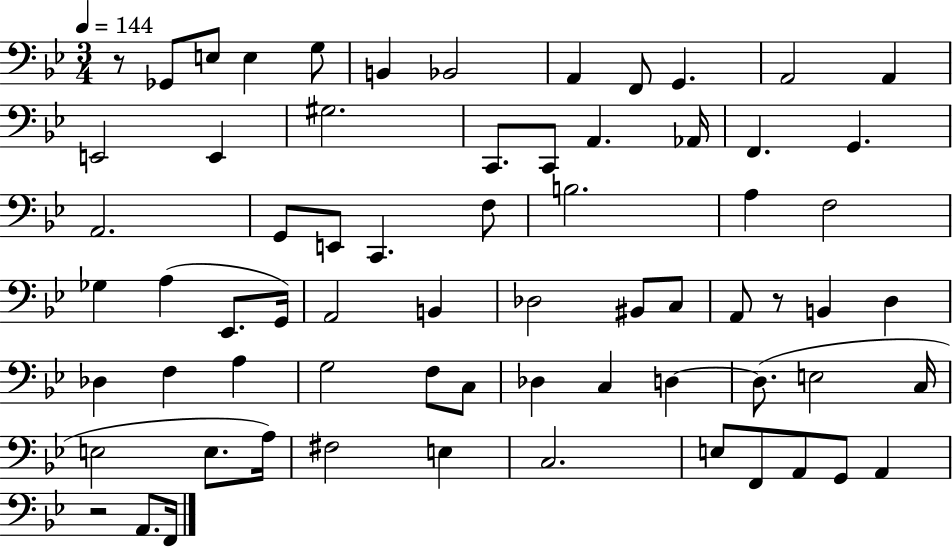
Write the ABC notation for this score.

X:1
T:
M:3/4
L:1/8
Q:1/4=144
K:Bb clef=bass
z _G,, =E, =E,2 =G, | =B,,2 _B,,4 | A,,2 F,, G,,3 | A,,4 A,,2 |
=E,,4 =E,,2 | ^G,6 | C,,3/2 C,, A,,3 _A,,/2 | F,,3 G,,3 |
A,,6 | G,, =E,, C,,3 F, | =B,6 | A,2 F,4 |
_G,2 (A,2 E,,3/2 =G,,/2) | A,,4 =B,,2 | _D,4 ^B,, C, | A,, z =B,,2 D,2 |
_D,2 F,2 A,2 | G,4 F, C, | _D,2 C,2 =D,2- | (D,3/2 =E,4 C,/2 |
=E,4 =E,3/2 A,/2) | ^F,4 =E,2 | C,6 | =E, F,, A,, G,, A,,2 |
z4 A,,3/2 F,,/2 |]